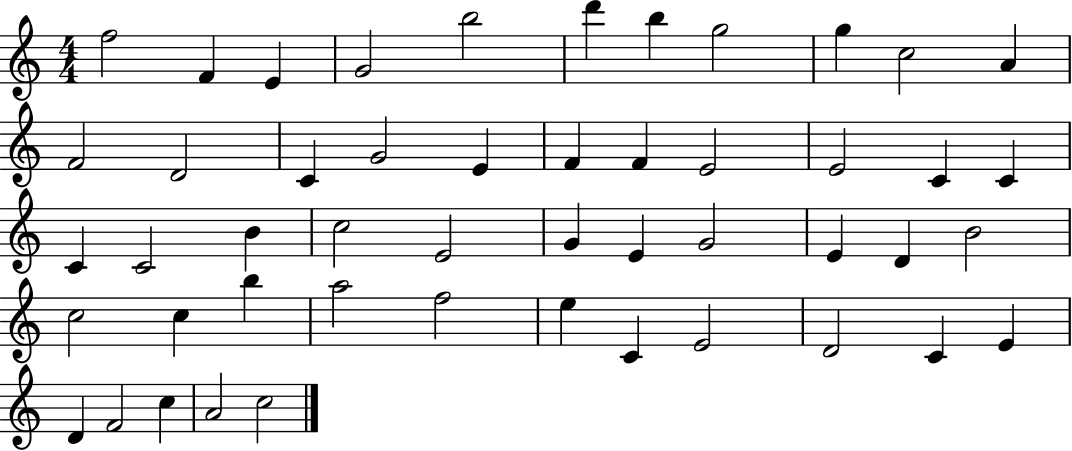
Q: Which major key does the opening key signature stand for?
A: C major